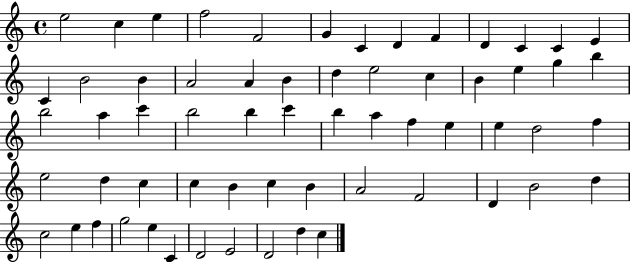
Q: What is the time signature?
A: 4/4